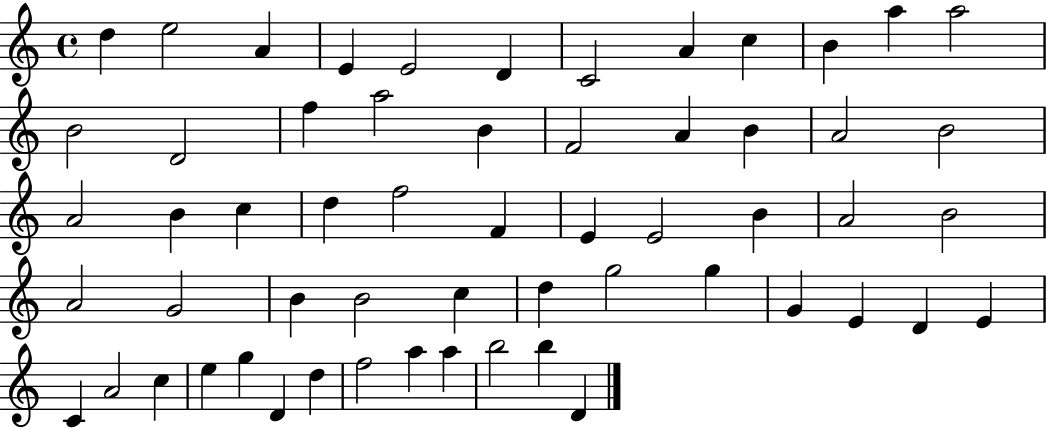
X:1
T:
M:C
L:1/8
K:C
d2 e4 A2 | E2 E4 D2 | C4 A2 c2 | B2 a2 a4 |
B4 D4 | f2 a4 B2 | F4 A2 B2 | A4 B4 |
A4 B2 c2 | d2 f4 F2 | E2 E4 B2 | A4 B4 |
A4 G4 | B2 B4 c2 | d2 g4 g2 | G2 E2 D2 E2 |
C2 A4 c2 | e2 g2 D2 d2 | f4 a2 a2 | b4 b2 D2 |]